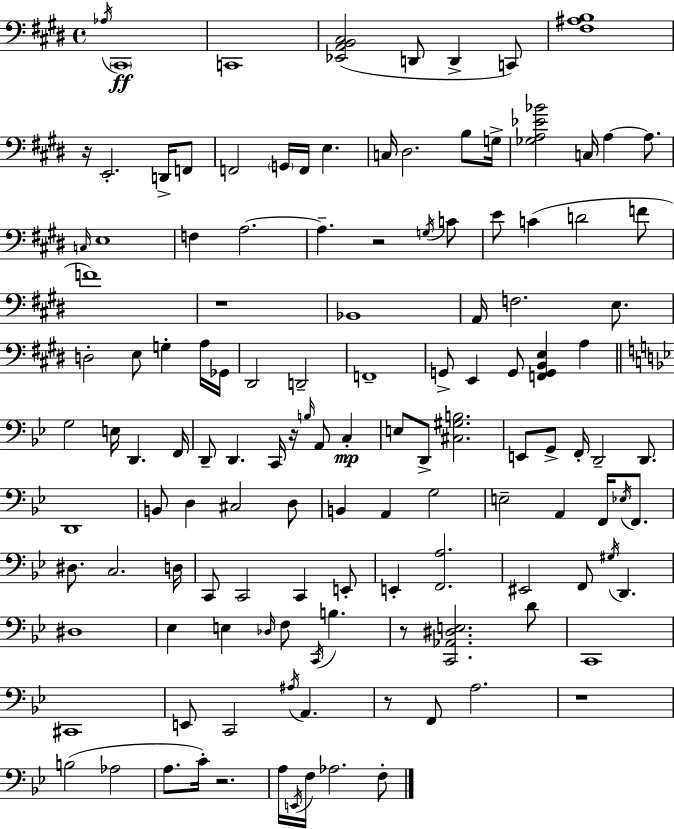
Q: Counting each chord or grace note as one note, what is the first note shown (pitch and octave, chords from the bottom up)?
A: Ab3